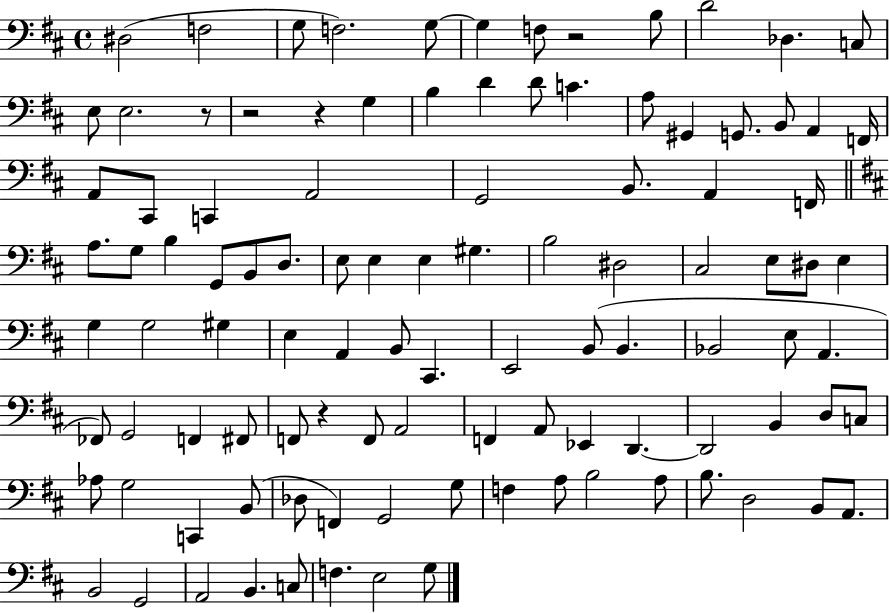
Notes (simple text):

D#3/h F3/h G3/e F3/h. G3/e G3/q F3/e R/h B3/e D4/h Db3/q. C3/e E3/e E3/h. R/e R/h R/q G3/q B3/q D4/q D4/e C4/q. A3/e G#2/q G2/e. B2/e A2/q F2/s A2/e C#2/e C2/q A2/h G2/h B2/e. A2/q F2/s A3/e. G3/e B3/q G2/e B2/e D3/e. E3/e E3/q E3/q G#3/q. B3/h D#3/h C#3/h E3/e D#3/e E3/q G3/q G3/h G#3/q E3/q A2/q B2/e C#2/q. E2/h B2/e B2/q. Bb2/h E3/e A2/q. Fb2/e G2/h F2/q F#2/e F2/e R/q F2/e A2/h F2/q A2/e Eb2/q D2/q. D2/h B2/q D3/e C3/e Ab3/e G3/h C2/q B2/e Db3/e F2/q G2/h G3/e F3/q A3/e B3/h A3/e B3/e. D3/h B2/e A2/e. B2/h G2/h A2/h B2/q. C3/e F3/q. E3/h G3/e